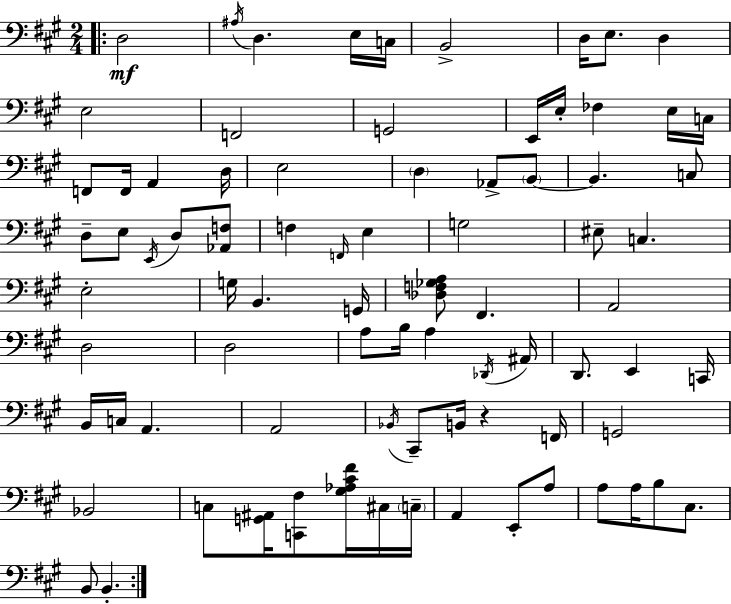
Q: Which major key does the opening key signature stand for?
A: A major